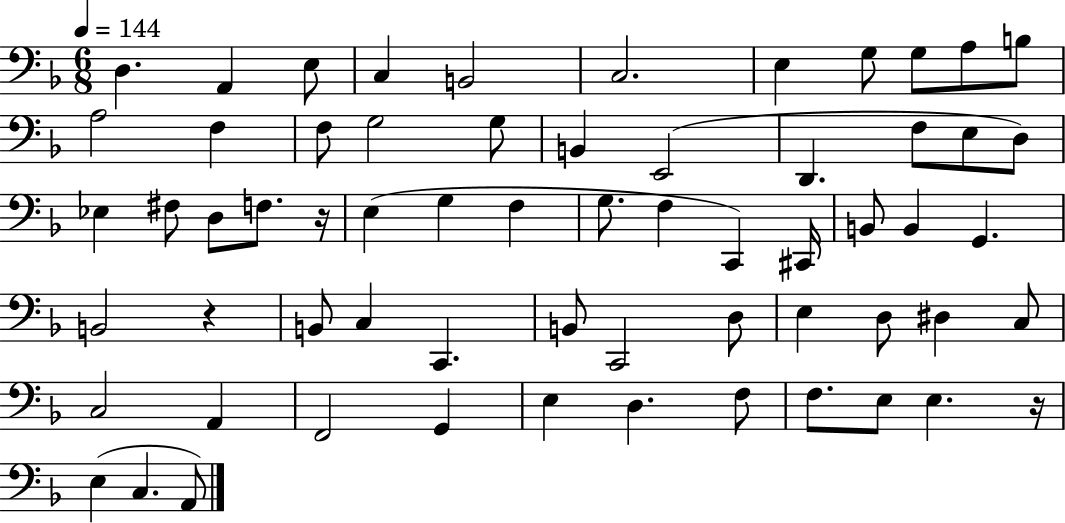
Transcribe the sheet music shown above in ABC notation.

X:1
T:
M:6/8
L:1/8
Q:1/4=144
K:F clef=bass
D,3 A,,2 E, | C,2 =B,,4 | C,6 | E,2 G, G, A, =B, |
A,4 F,2 | F, G,4 G, | =B,,2 (E,,4 | D,,3 F, E, D,) |
_E,2 ^F, D, =F,3/2 z/2 | (E,2 G,2 F,2 | G,3/2 F,2 C,,2) ^C,,/2 | =B,, =B,,2 G,,3 |
=B,,4 z2 | =B,, C,2 C,,3 | =B,, C,,4 D, | E,2 D, ^D,2 C, |
C,4 A,,2 | F,,4 G,,2 | E,2 D,3 F, | F,3/2 E, E,3 z/2 |
(E,2 C,3 A,,) |]